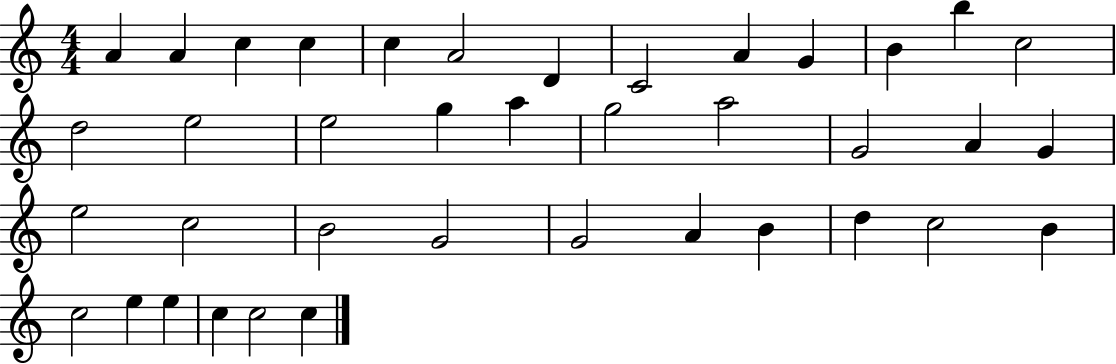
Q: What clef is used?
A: treble